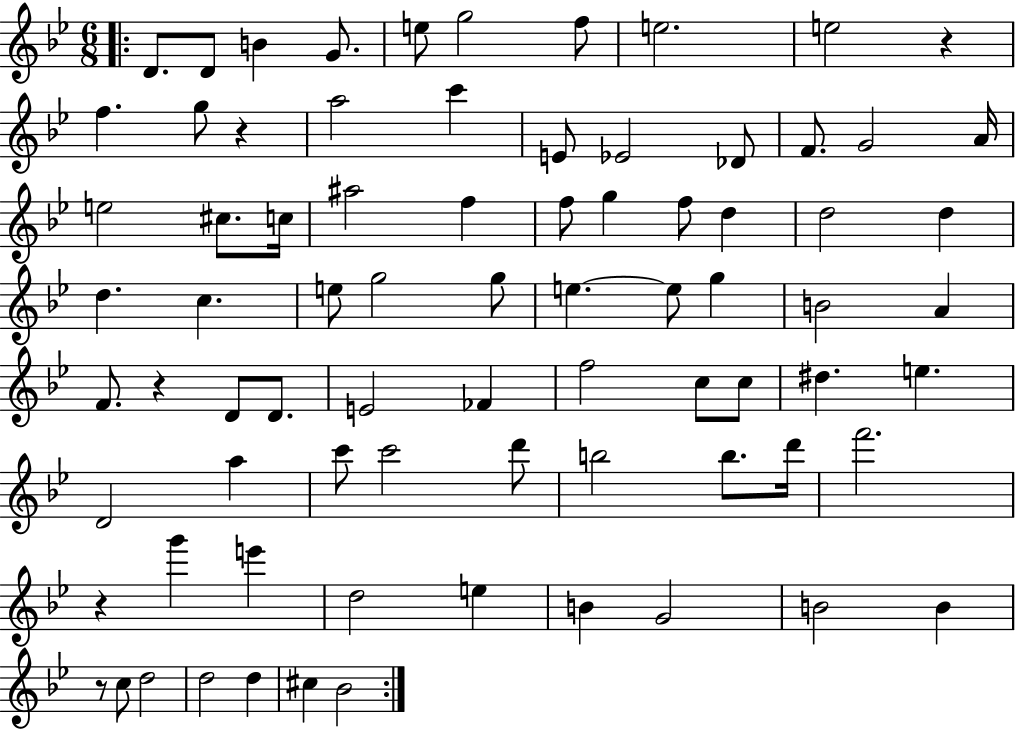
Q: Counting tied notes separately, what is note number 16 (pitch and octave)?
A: Db4